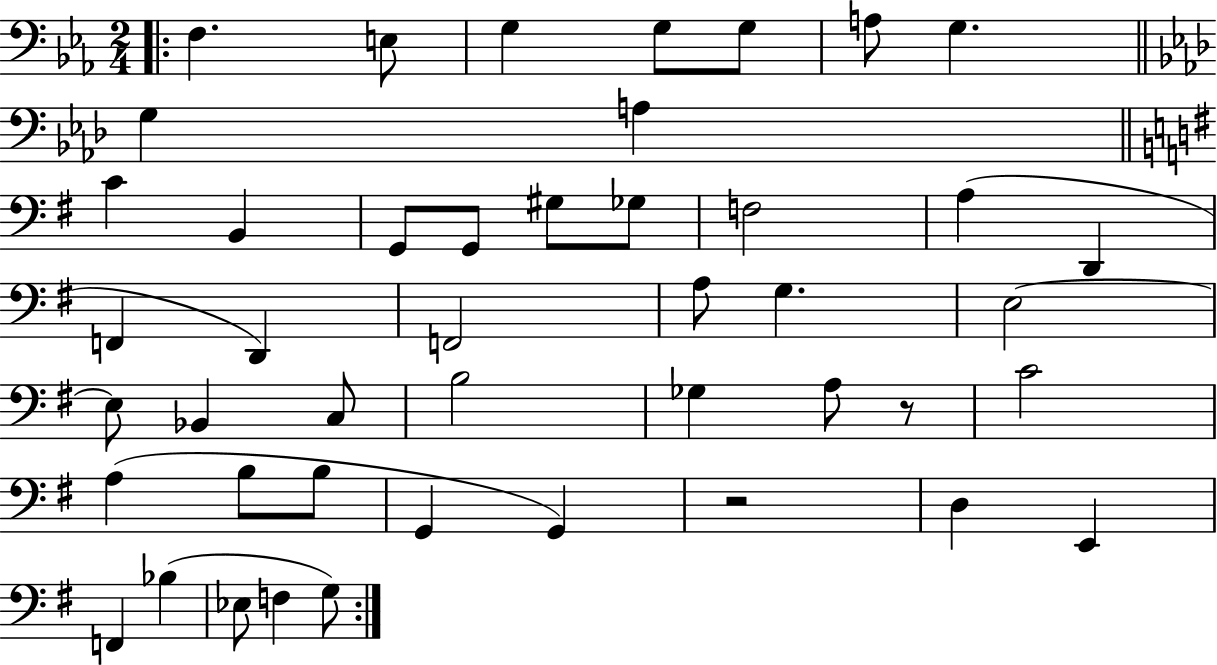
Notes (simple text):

F3/q. E3/e G3/q G3/e G3/e A3/e G3/q. G3/q A3/q C4/q B2/q G2/e G2/e G#3/e Gb3/e F3/h A3/q D2/q F2/q D2/q F2/h A3/e G3/q. E3/h E3/e Bb2/q C3/e B3/h Gb3/q A3/e R/e C4/h A3/q B3/e B3/e G2/q G2/q R/h D3/q E2/q F2/q Bb3/q Eb3/e F3/q G3/e